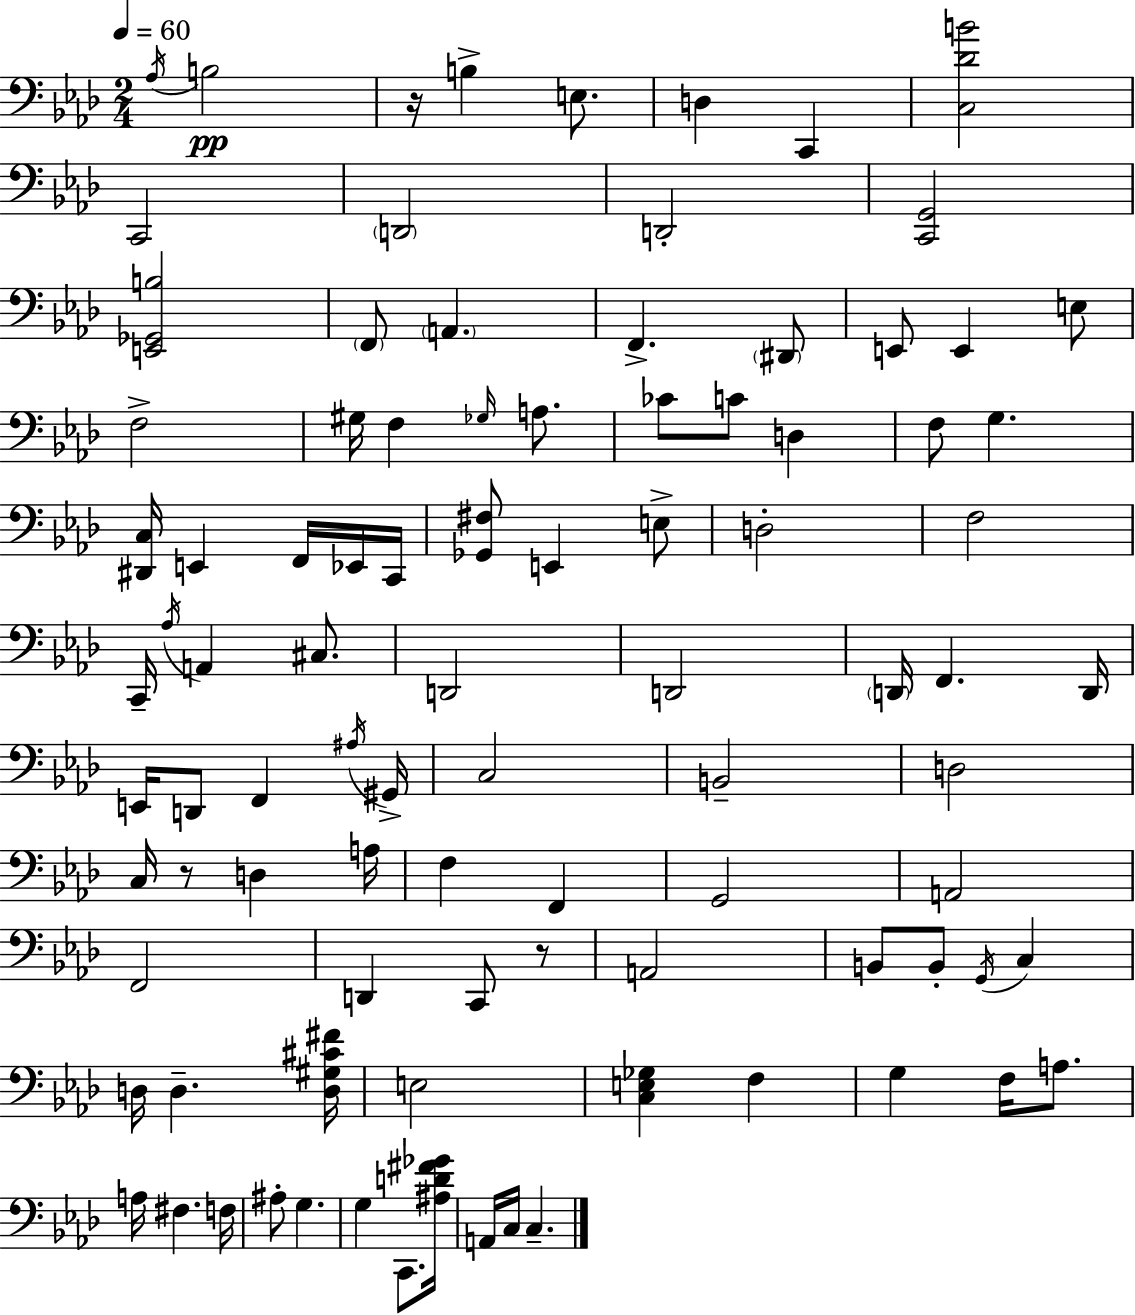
{
  \clef bass
  \numericTimeSignature
  \time 2/4
  \key f \minor
  \tempo 4 = 60
  \acciaccatura { aes16 }\pp b2 | r16 b4-> e8. | d4 c,4 | <c des' b'>2 | \break c,2 | \parenthesize d,2 | d,2-. | <c, g,>2 | \break <e, ges, b>2 | \parenthesize f,8 \parenthesize a,4. | f,4.-> \parenthesize dis,8 | e,8 e,4 e8 | \break f2-> | gis16 f4 \grace { ges16 } a8. | ces'8 c'8 d4 | f8 g4. | \break <dis, c>16 e,4 f,16 ees,16 c,16 | <ges, fis>8 e,4 e8-> | d2-. | f2 | \break c,16-- \acciaccatura { aes16 } a,4 cis8. | d,2 | d,2 | \parenthesize d,16 f,4. d,16 | \break e,16 d,8 f,4 \acciaccatura { ais16 } gis,16-> | c2 | b,2-- | d2 | \break c16 r8 d4 a16 | f4 f,4 | g,2 | a,2 | \break f,2 | d,4 c,8 r8 | a,2 | b,8 b,8-. \acciaccatura { g,16 } c4 | \break d16 d4.-- <d gis cis' fis'>16 | e2 | <c e ges>4 f4 | g4 f16 a8. | \break a16 fis4. f16 | ais8-. g4. | g4 c,8. <ais d' fis' ges'>16 | a,16 c16 c4.-- | \break \bar "|."
}